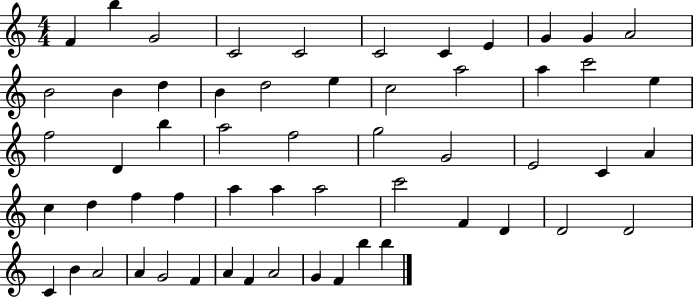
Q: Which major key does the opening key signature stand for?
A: C major